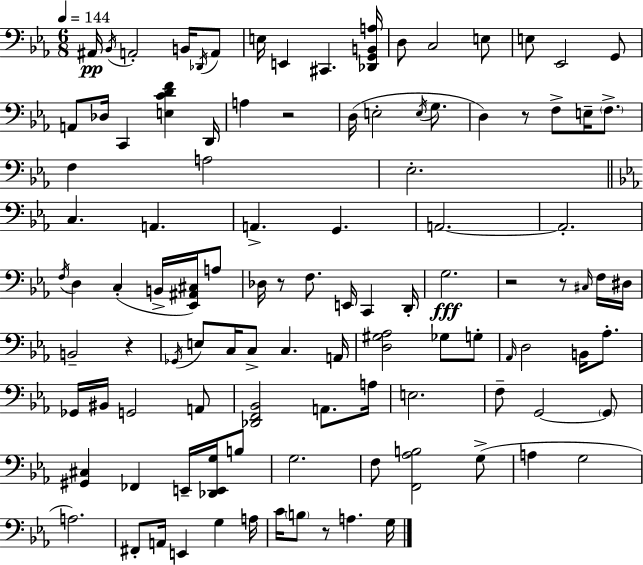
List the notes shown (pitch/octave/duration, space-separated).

A#2/s {Bb2/s} A2/h B2/s {Db2/s} A2/e E3/s E2/q C#2/q. [Db2,G2,B2,A3]/s D3/e C3/h E3/e E3/e Eb2/h G2/e A2/e Db3/s C2/q [E3,C4,D4,F4]/q D2/s A3/q R/h D3/s E3/h {E3/s} G3/e. D3/q R/e F3/e E3/s F3/e. F3/q A3/h Eb3/h. C3/q. A2/q. A2/q. G2/q. A2/h. A2/h. {F3/s} D3/q C3/q B2/s [Eb2,A#2,C#3]/s A3/e Db3/s R/e F3/e. E2/s C2/q D2/s G3/h. R/h R/e {C#3/s} F3/s D#3/s B2/h R/q {Gb2/s} E3/e C3/s C3/e C3/q. A2/s [D3,G#3,Ab3]/h Gb3/e G3/e {Ab2/s} D3/h B2/s Ab3/e. Gb2/s B#2/s G2/h A2/e [Db2,F2,Bb2]/h A2/e. A3/s E3/h. F3/e G2/h G2/e [G#2,C#3]/q Fb2/q E2/s [Db2,E2,G3]/s B3/e G3/h. F3/e [F2,Ab3,B3]/h G3/e A3/q G3/h A3/h. F#2/e A2/s E2/q G3/q A3/s C4/s B3/e R/e A3/q. G3/s